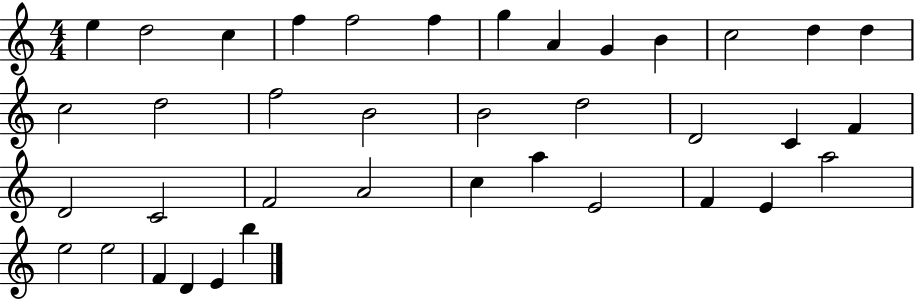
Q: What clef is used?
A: treble